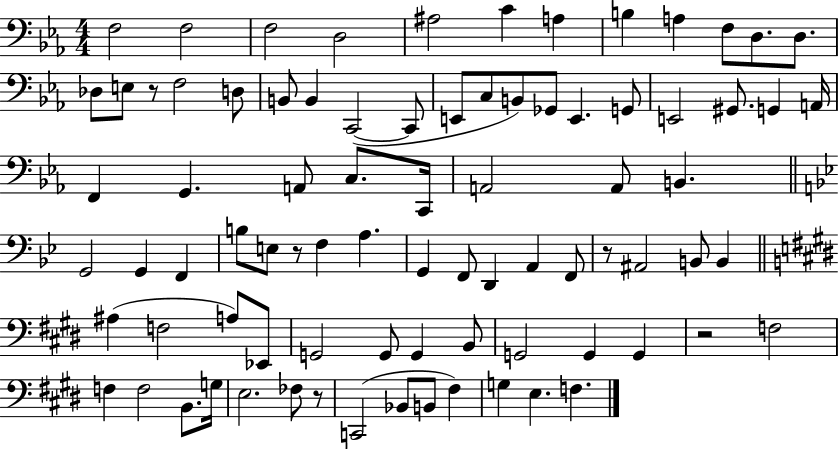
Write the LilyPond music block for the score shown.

{
  \clef bass
  \numericTimeSignature
  \time 4/4
  \key ees \major
  f2 f2 | f2 d2 | ais2 c'4 a4 | b4 a4 f8 d8. d8. | \break des8 e8 r8 f2 d8 | b,8 b,4 c,2~( c,8 | e,8 c8 b,8) ges,8 e,4. g,8 | e,2 gis,8. g,4 a,16 | \break f,4 g,4. a,8 c8. c,16 | a,2 a,8 b,4. | \bar "||" \break \key bes \major g,2 g,4 f,4 | b8 e8 r8 f4 a4. | g,4 f,8 d,4 a,4 f,8 | r8 ais,2 b,8 b,4 | \break \bar "||" \break \key e \major ais4( f2 a8) ees,8 | g,2 g,8 g,4 b,8 | g,2 g,4 g,4 | r2 f2 | \break f4 f2 b,8. g16 | e2. fes8 r8 | c,2( bes,8 b,8 fis4) | g4 e4. f4. | \break \bar "|."
}